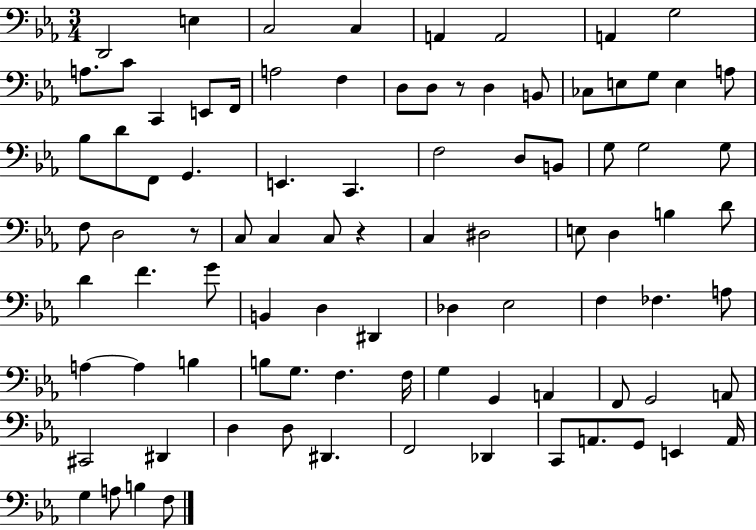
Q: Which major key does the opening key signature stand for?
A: Eb major